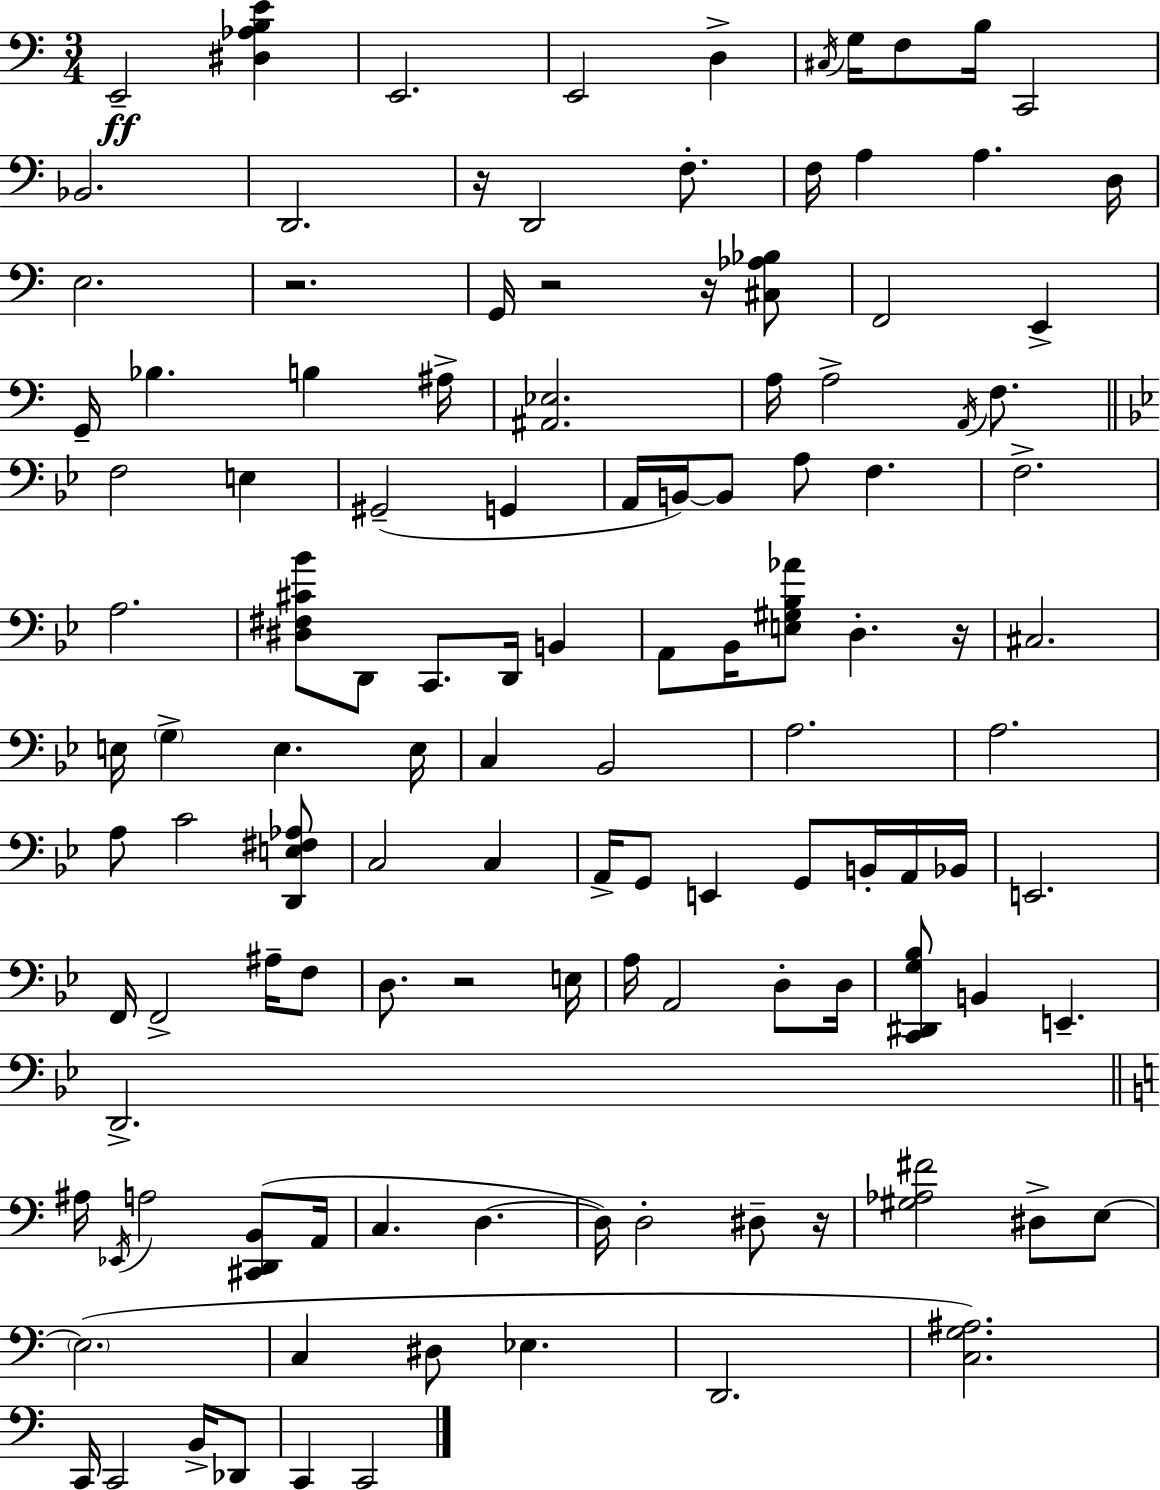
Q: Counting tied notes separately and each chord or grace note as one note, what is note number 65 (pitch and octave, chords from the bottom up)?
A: C3